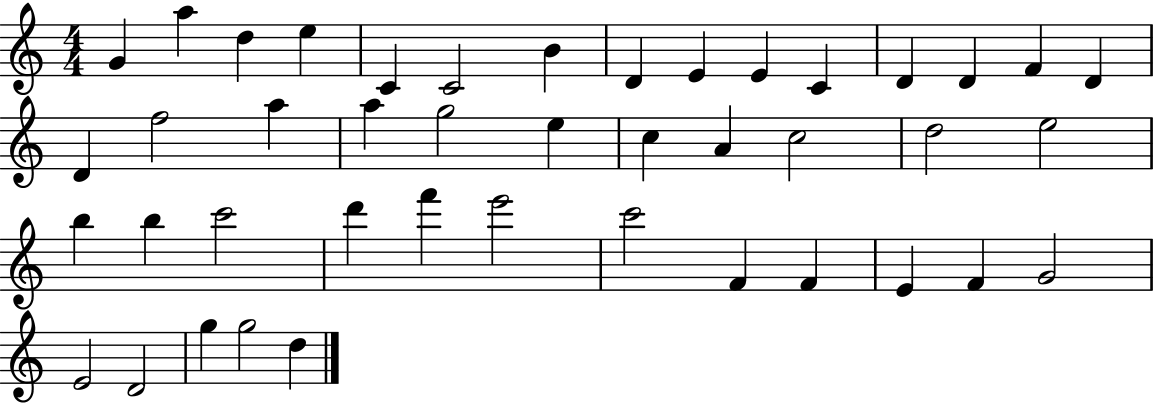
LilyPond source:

{
  \clef treble
  \numericTimeSignature
  \time 4/4
  \key c \major
  g'4 a''4 d''4 e''4 | c'4 c'2 b'4 | d'4 e'4 e'4 c'4 | d'4 d'4 f'4 d'4 | \break d'4 f''2 a''4 | a''4 g''2 e''4 | c''4 a'4 c''2 | d''2 e''2 | \break b''4 b''4 c'''2 | d'''4 f'''4 e'''2 | c'''2 f'4 f'4 | e'4 f'4 g'2 | \break e'2 d'2 | g''4 g''2 d''4 | \bar "|."
}